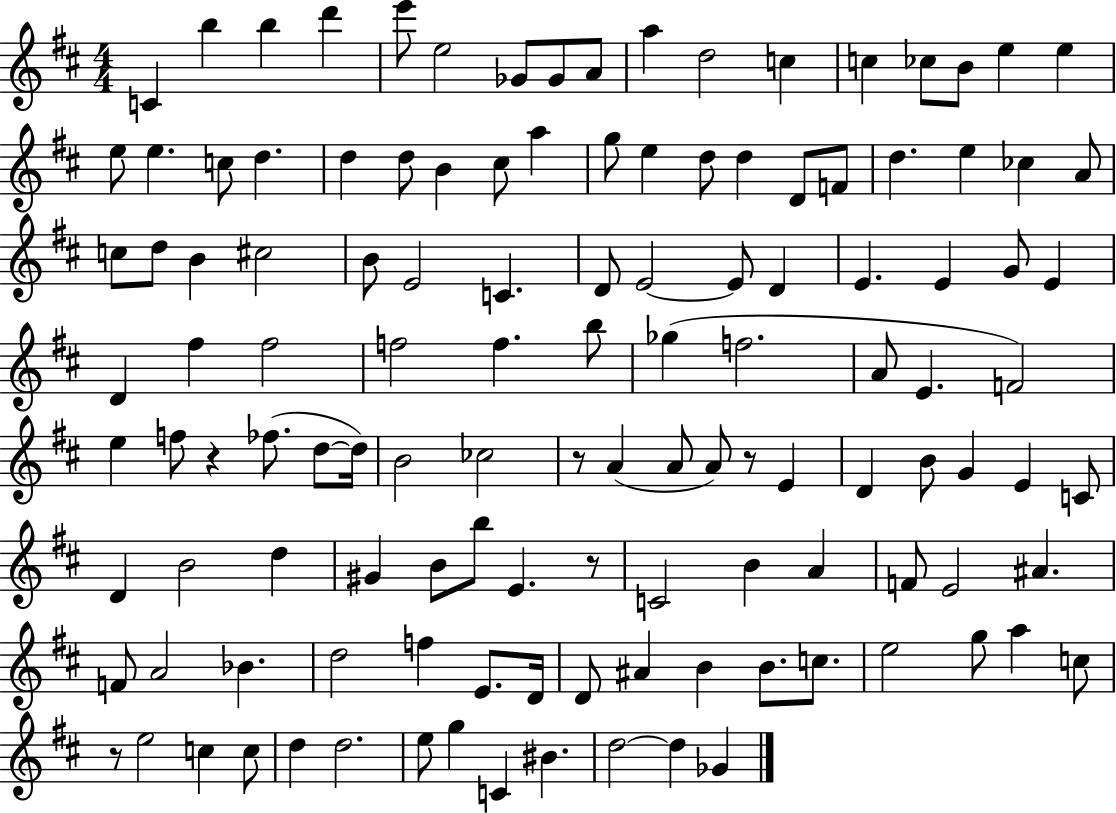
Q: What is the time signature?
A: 4/4